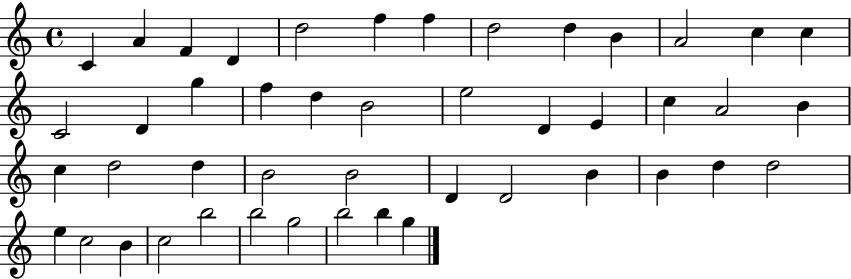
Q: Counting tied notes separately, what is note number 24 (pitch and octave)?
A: A4